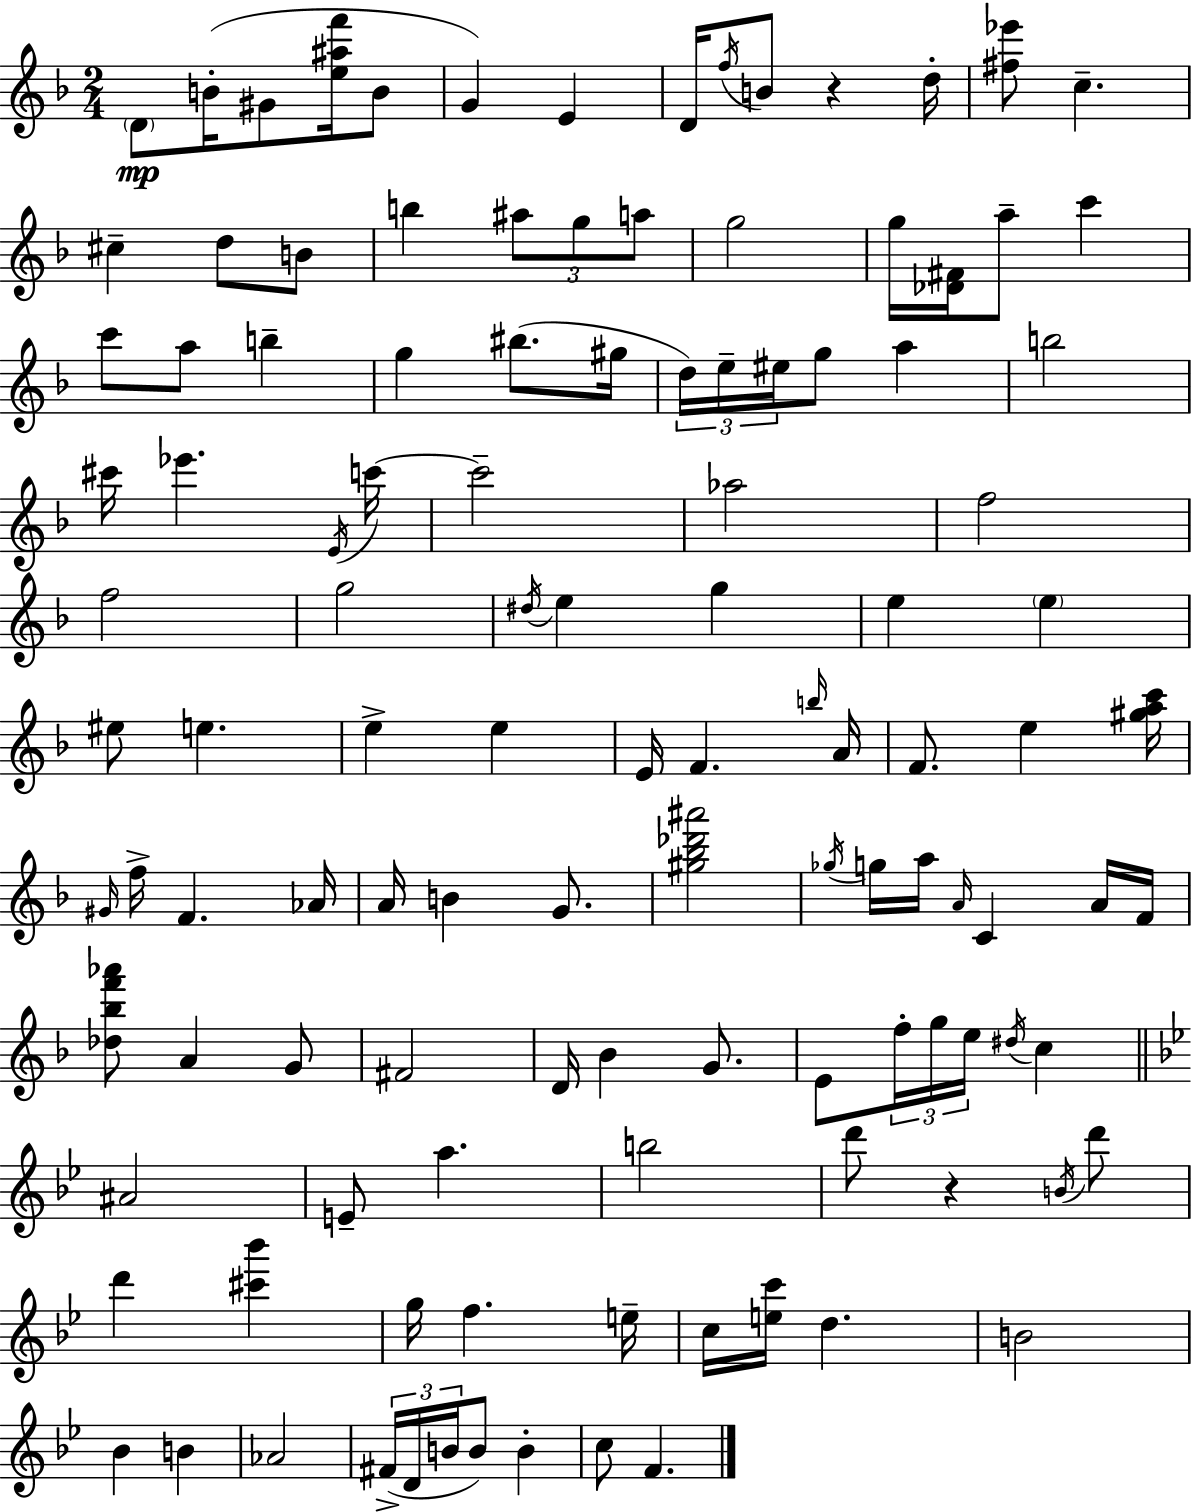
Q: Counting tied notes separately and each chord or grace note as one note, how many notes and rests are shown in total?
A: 118